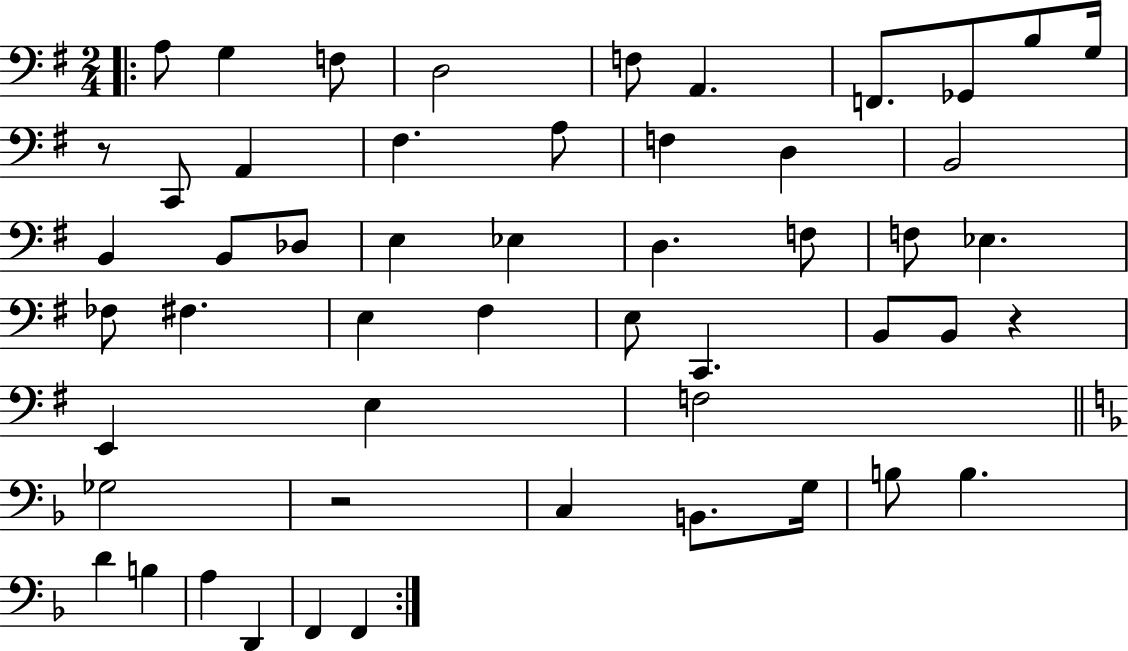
A3/e G3/q F3/e D3/h F3/e A2/q. F2/e. Gb2/e B3/e G3/s R/e C2/e A2/q F#3/q. A3/e F3/q D3/q B2/h B2/q B2/e Db3/e E3/q Eb3/q D3/q. F3/e F3/e Eb3/q. Fb3/e F#3/q. E3/q F#3/q E3/e C2/q. B2/e B2/e R/q E2/q E3/q F3/h Gb3/h R/h C3/q B2/e. G3/s B3/e B3/q. D4/q B3/q A3/q D2/q F2/q F2/q